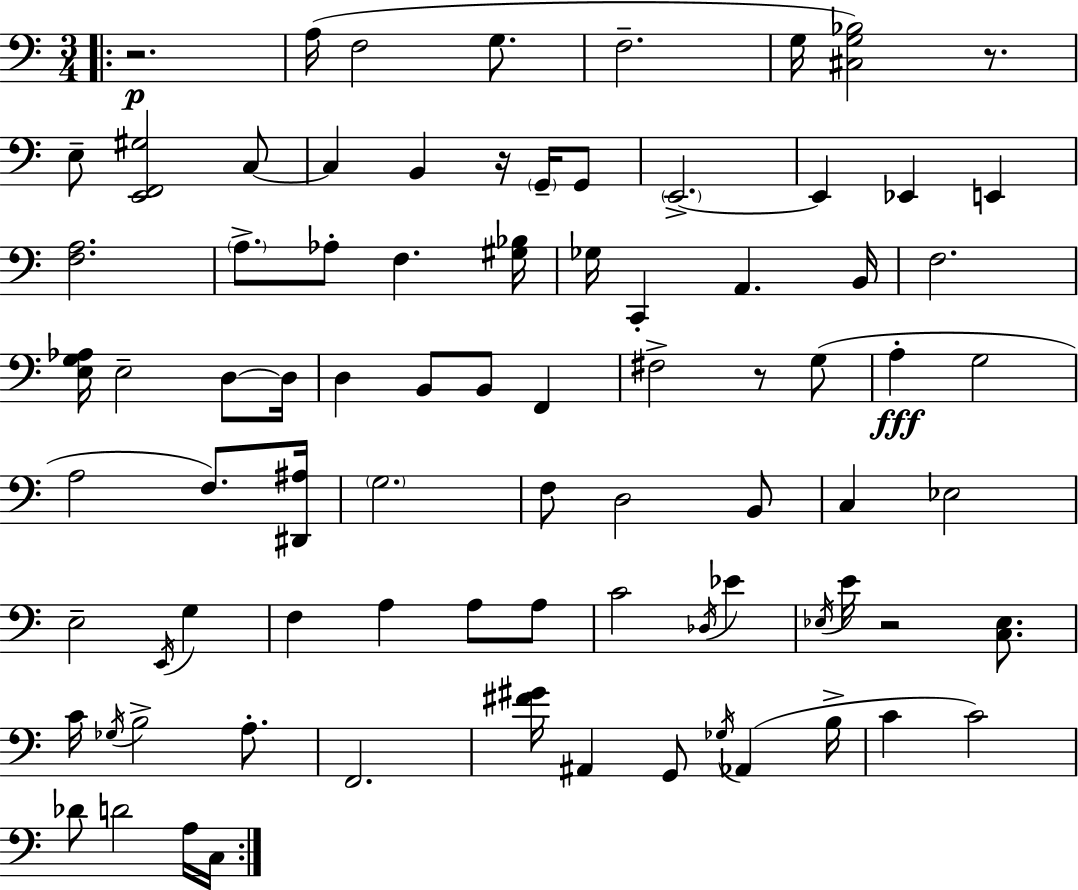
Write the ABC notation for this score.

X:1
T:
M:3/4
L:1/8
K:C clef=bass
|: !p!z6 | (A,/2 F,4 G,3/2 | !tenuto!F,6 | G,/2 [^C,G,_B,]4) z3/2 |
!tenuto!E, [E,,F,,^G,]4 C,- | C,2 B,,2 z/2 !tenuto!G,,/2 G,, | !accent!E,,6- | E,,2 _E,,2 =E,,2 |
[F,A,]6 | !accent!A,3/2 ._A, F,3 [^G,_B,]/2 | _G,/2 .C,,2 A,,3 B,,/2 | F,6 |
[E,G,_A,]/2 !tenuto!E,4 D,- D,/2 | D,2 B,, B,, F,,2 | !accent!^F,4 z (G, | !fff!.A,2 G,4 |
A,4 F,3/2) [^D,,^A,]/2 | G,6 | F, D,4 B,, | C,2 _E,4 |
!tenuto!E,4 {/E,,/2} G,2 | F,2 A,2 A, A, | C4 {/_D,/2} _E2 | {/_E,/2} =E/2 z4 [C,_E,]3/2 |
C/2 {/_G,/2} !accent!B,4 .A,3/2 | F,,6 | [^F^G]/2 ^A,,2 =G,, {/_G,/2} (_A,,2 !accent!B,/2 | C2 C4) |
_D =D4 A,/2 C,/2 :|